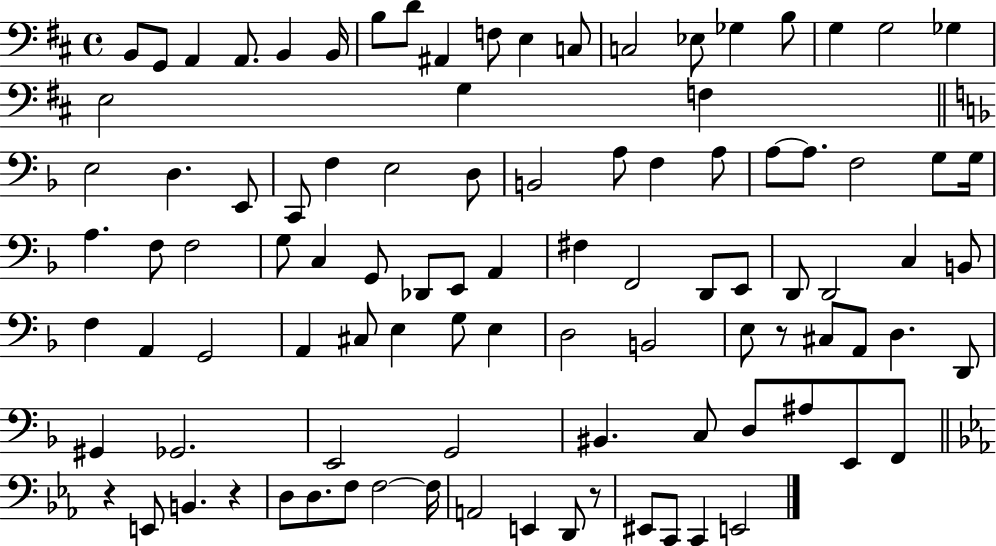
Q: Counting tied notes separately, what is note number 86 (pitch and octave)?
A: F3